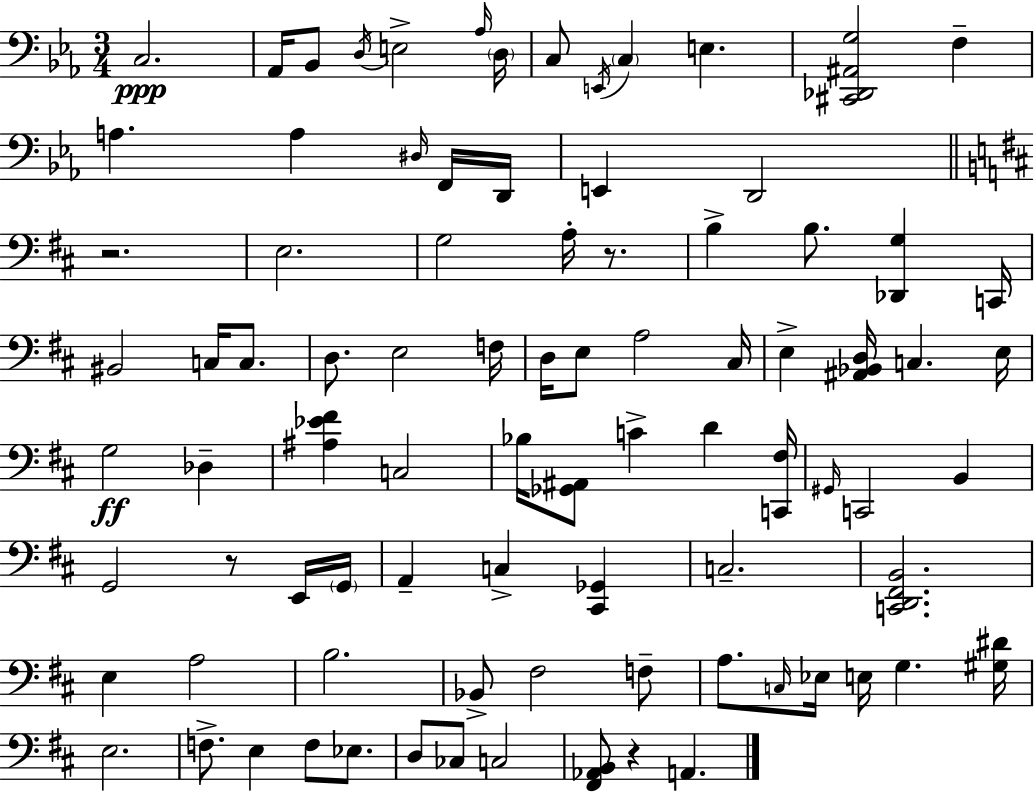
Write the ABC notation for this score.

X:1
T:
M:3/4
L:1/8
K:Eb clef=bass
!ppp!C,6 | A,,/2 B,, {/D,/2} !accent!=E,4 {A,/2} D,/2 | C, {/=E,,/2} C,2 =E,3 | [^C,,_D,,^A,,G,]4 !tenuto!F,2 |
=A,3 =A,2 {^D,/2} F,,/2 =D,,/2 | =E,,2 D,,4 ||
K:D clef=bass
z6 | E,6 | G,4 .A,/2 z3/2 | !accent!B,2 B,3/2 [_D,,G,]2 =C,,/2 |
^B,,4 =C,/2 =C,3/2 | D,3/2 E,4 =F,/2 | D,/2 E, A,4 C,/2 | !accent!E,2 [^A,,_B,,D,]/2 =C,3 E,/2 |
!ff!G,4 !tenuto!_D,2 | [^A,_EF]2 =C,4 | _B,/2 [_G,,^A,,] !accent!=C2 D2 [=C,,F,]/2 | {^G,,/2} =C,,4 B,,2 |
G,,4 z E,,/2 G,,/2 | !tenuto!A,,2 !accent!=C,2 [^C,,_G,,]2 | !tenuto!=C,6 | [=C,,D,,F,,B,,]6 |
E,2 A,4 | B,6 | !accent!_B,, F,4 !tenuto!=F, | A,3/2 {=C,/2} _E,/2 =E,/2 G,3 [^G,^D]/2 |
E,6 | !accent!=F,3/2 E,2 =F, _E,3/2 | D, _C, =C,4 | [F,,_A,,B,,] z2 =A,,3 |]